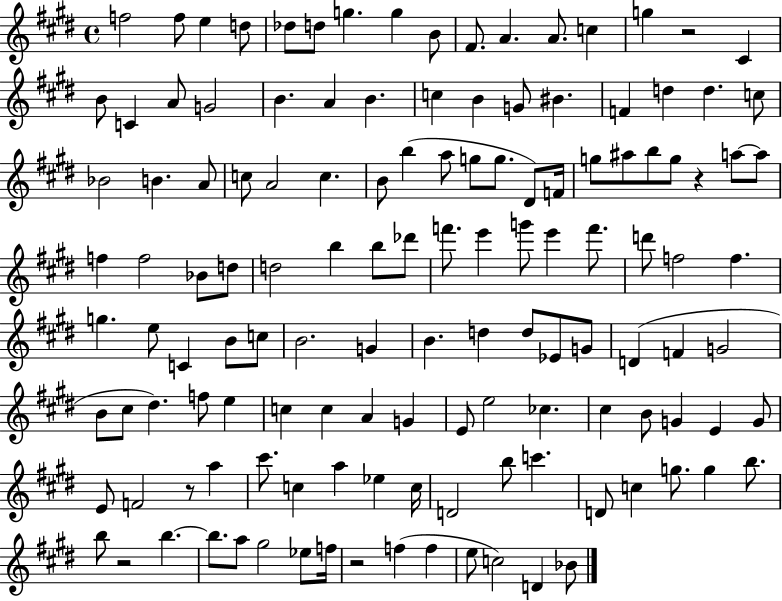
{
  \clef treble
  \time 4/4
  \defaultTimeSignature
  \key e \major
  f''2 f''8 e''4 d''8 | des''8 d''8 g''4. g''4 b'8 | fis'8. a'4. a'8. c''4 | g''4 r2 cis'4 | \break b'8 c'4 a'8 g'2 | b'4. a'4 b'4. | c''4 b'4 g'8 bis'4. | f'4 d''4 d''4. c''8 | \break bes'2 b'4. a'8 | c''8 a'2 c''4. | b'8 b''4( a''8 g''8 g''8. dis'8) f'16 | g''8 ais''8 b''8 g''8 r4 a''8~ a''8 | \break f''4 f''2 bes'8 d''8 | d''2 b''4 b''8 des'''8 | f'''8. e'''4 g'''8 e'''4 f'''8. | d'''8 f''2 f''4. | \break g''4. e''8 c'4 b'8 c''8 | b'2. g'4 | b'4. d''4 d''8 ees'8 g'8 | d'4( f'4 g'2 | \break b'8 cis''8 dis''4.) f''8 e''4 | c''4 c''4 a'4 g'4 | e'8 e''2 ces''4. | cis''4 b'8 g'4 e'4 g'8 | \break e'8 f'2 r8 a''4 | cis'''8. c''4 a''4 ees''4 c''16 | d'2 b''8 c'''4. | d'8 c''4 g''8. g''4 b''8. | \break b''8 r2 b''4.~ | b''8. a''8 gis''2 ees''8 f''16 | r2 f''4( f''4 | e''8 c''2) d'4 bes'8 | \break \bar "|."
}